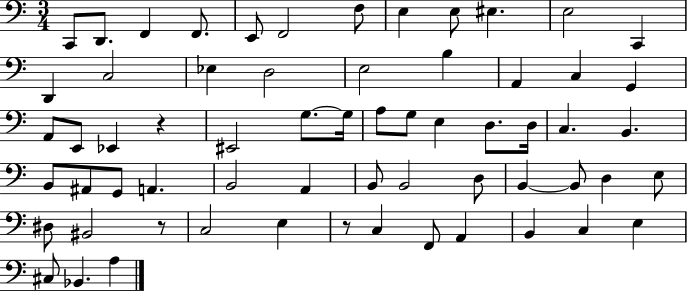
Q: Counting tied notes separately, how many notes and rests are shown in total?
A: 63